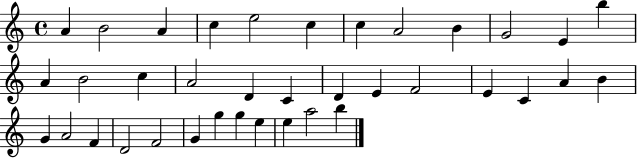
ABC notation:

X:1
T:
M:C
L:1/8
K:C
A2 B4 A2 | c2 e4 c2 | c2 A4 B2 | G4 E2 b2 |
A2 B4 c2 | A4 D2 C2 | D2 E2 F4 | E2 C2 A2 B2 |
G2 A4 F2 | D4 F4 | G2 g2 g2 e2 | e2 a4 b2 |]